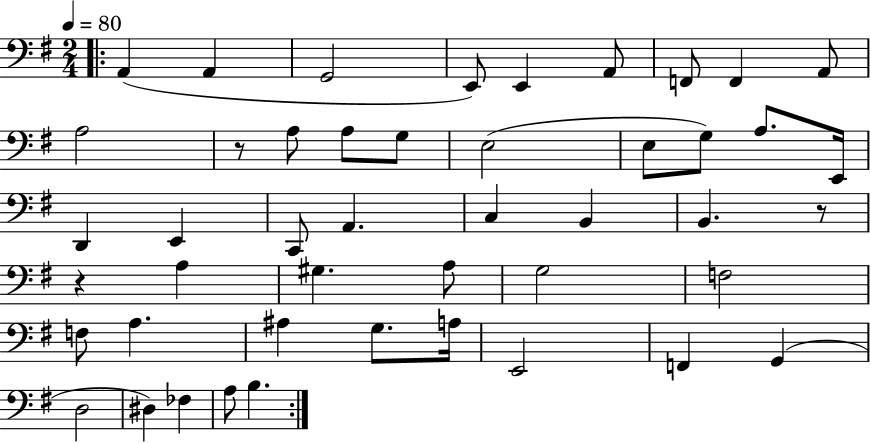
{
  \clef bass
  \numericTimeSignature
  \time 2/4
  \key g \major
  \tempo 4 = 80
  \repeat volta 2 { \bar ".|:" a,4( a,4 | g,2 | e,8) e,4 a,8 | f,8 f,4 a,8 | \break a2 | r8 a8 a8 g8 | e2( | e8 g8) a8. e,16 | \break d,4 e,4 | c,8 a,4. | c4 b,4 | b,4. r8 | \break r4 a4 | gis4. a8 | g2 | f2 | \break f8 a4. | ais4 g8. a16 | e,2 | f,4 g,4( | \break d2 | dis4) fes4 | a8 b4. | }
}